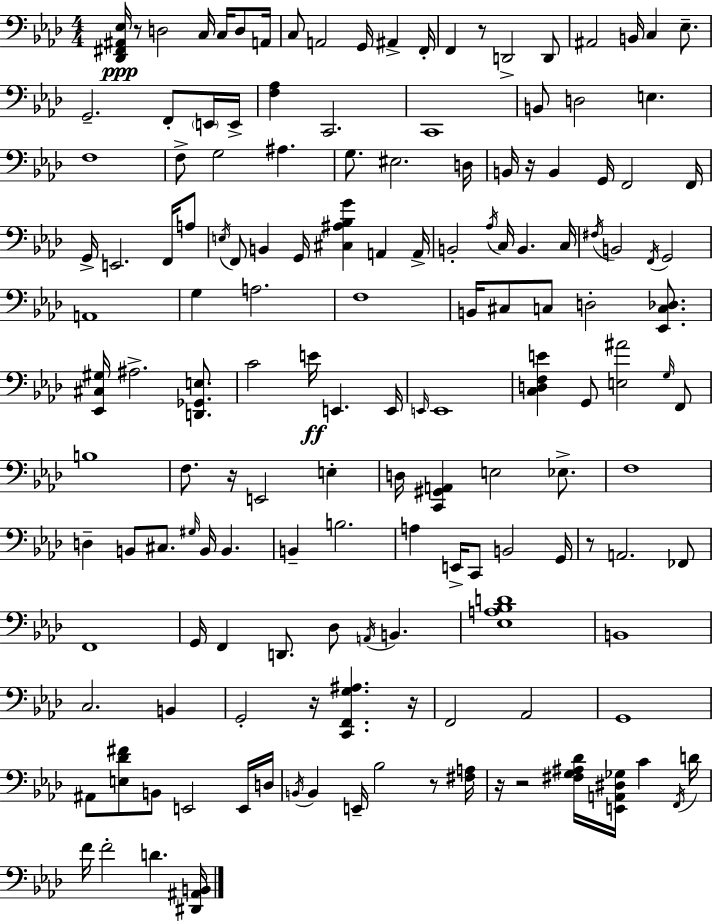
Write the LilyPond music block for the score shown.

{
  \clef bass
  \numericTimeSignature
  \time 4/4
  \key f \minor
  <des, fis, ais, ees>16\ppp r8 d2 c16 c16 d8 a,16 | c8 a,2 g,16 ais,4-> f,16-. | f,4 r8 d,2-> d,8 | ais,2 b,16 c4 ees8.-- | \break g,2.-- f,8-. \parenthesize e,16 e,16-> | <f aes>4 c,2. | c,1 | b,8 d2 e4. | \break f1 | f8-> g2 ais4. | g8. eis2. d16 | b,16 r16 b,4 g,16 f,2 f,16 | \break g,16-> e,2. f,16 a8 | \acciaccatura { e16 } f,8 b,4 g,16 <cis ais bes g'>4 a,4 a,16-> | b,2-. \acciaccatura { aes16 } c16 b,4. c16 | \acciaccatura { fis16 } b,2 \acciaccatura { f,16 } g,2 | \break a,1 | g4 a2. | f1 | b,16 cis8 c8 d2-. <ees, c des>8. | \break <ees, cis gis>16 ais2.-> <d, ges, e>8. | c'2 e'16\ff e,4. e,16 | \grace { e,16 } e,1 | <c d f e'>4 g,8 <e ais'>2 \grace { g16 } f,8 | \break b1 | f8. r16 e,2 e4-. | d16 <c, gis, a,>4 e2 ees8.-> | f1 | \break d4-- b,8 cis8. \grace { gis16 } b,16 b,4. | b,4-- b2. | a4 e,16-> c,8 b,2 g,16 | r8 a,2. fes,8 | \break f,1 | g,16 f,4 d,8. des8 \acciaccatura { a,16 } b,4. | <ees a bes d'>1 | b,1 | \break c2. b,4 | g,2-. r16 <c, f, g ais>4. r16 | f,2 aes,2 | g,1 | \break ais,8 <e des' fis'>8 b,8 e,2 e,16 d16 | \acciaccatura { b,16 } b,4 e,16-- bes2 r8 <fis a>16 | r16 r2 <fis g ais des'>16 <e, a, dis ges>16 c'4 \acciaccatura { f,16 } d'16 | f'16 f'2-. d'4. <dis, ais, b,>16 | \break \bar "|."
}